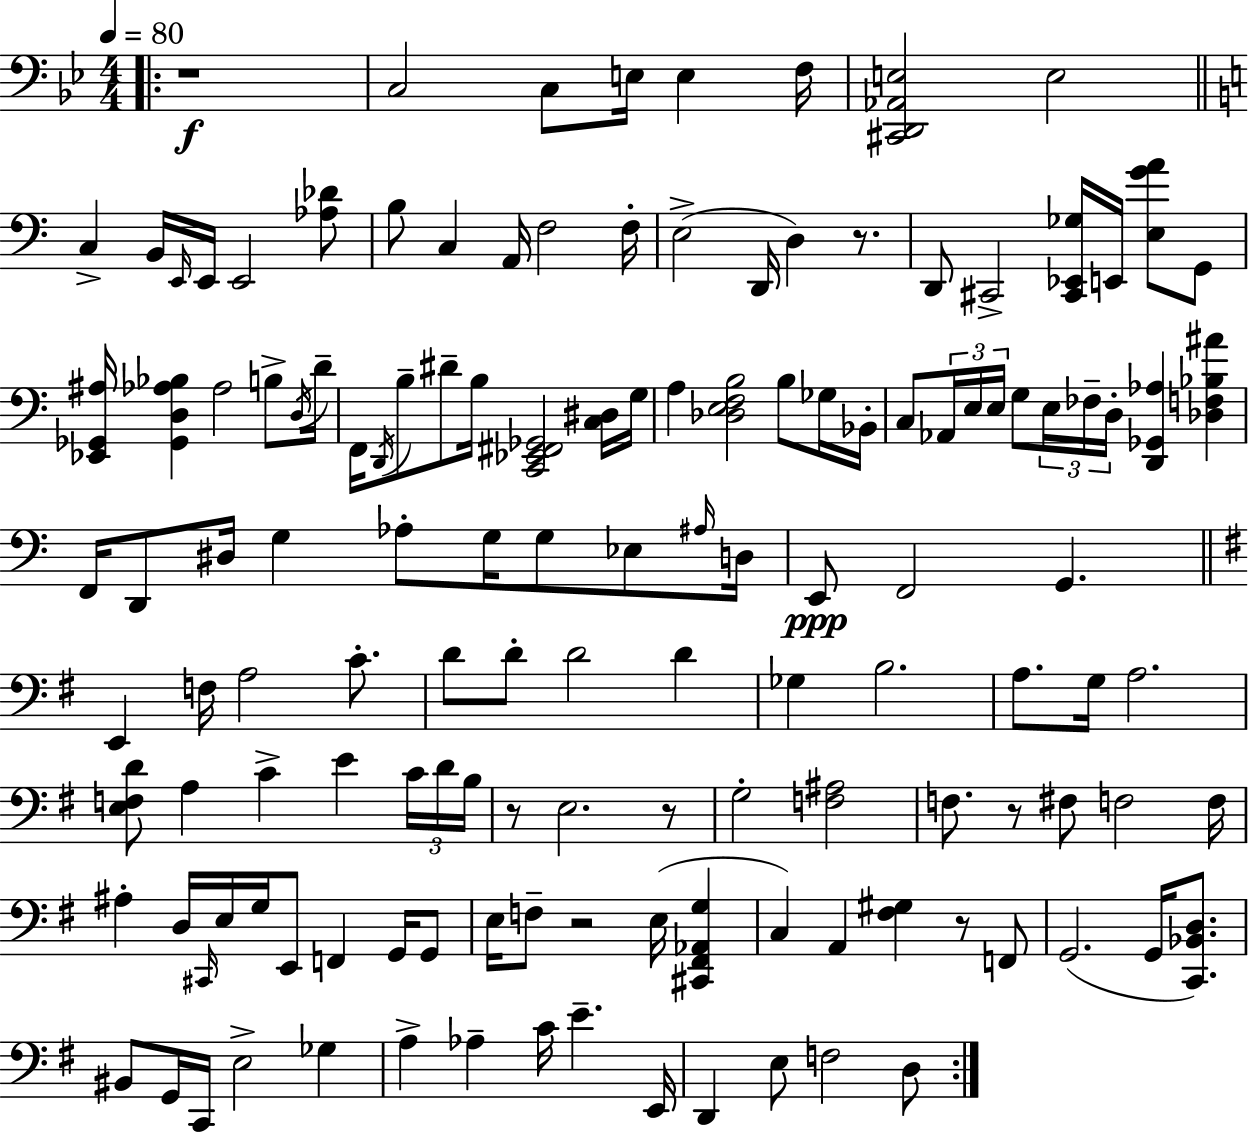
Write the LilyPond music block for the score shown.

{
  \clef bass
  \numericTimeSignature
  \time 4/4
  \key g \minor
  \tempo 4 = 80
  \repeat volta 2 { \bar ".|:" r1\f | c2 c8 e16 e4 f16 | <cis, d, aes, e>2 e2 | \bar "||" \break \key c \major c4-> b,16 \grace { e,16 } e,16 e,2 <aes des'>8 | b8 c4 a,16 f2 f16-. | e2->( d,16 d4) r8. | d,8 cis,2-> <cis, ees, ges>16 e,16 <e g' a'>8 g,8 | \break <ees, ges, ais>16 <ges, d aes bes>4 aes2 b8-> \acciaccatura { d16 } d'16-- | f,16 \acciaccatura { d,16 } b8-- dis'8-- b16 <c, ees, fis, ges,>2 <c dis>16 g16 | a4 <des e f b>2 b8 ges16 bes,16-. | c8 \tuplet 3/2 { aes,16 e16 e16 } g8 \tuplet 3/2 { e16 fes16-- d16-. } <d, ges, aes>4 <des f bes ais'>4 | \break f,16 d,8 dis16 g4 aes8-. g16 g8 ees8 \grace { ais16 } d16 | e,8\ppp f,2 g,4. | \bar "||" \break \key g \major e,4 f16 a2 c'8.-. | d'8 d'8-. d'2 d'4 | ges4 b2. | a8. g16 a2. | \break <e f d'>8 a4 c'4-> e'4 \tuplet 3/2 { c'16 d'16 b16 } | r8 e2. r8 | g2-. <f ais>2 | f8. r8 fis8 f2 f16 | \break ais4-. d16 \grace { cis,16 } e16 g16 e,8 f,4 g,16 g,8 | e16 f8-- r2 e16( <cis, fis, aes, g>4 | c4) a,4 <fis gis>4 r8 f,8 | g,2.( g,16 <c, bes, d>8.) | \break bis,8 g,16 c,16 e2-> ges4 | a4-> aes4-- c'16 e'4.-- e,16 | d,4 e8 f2 d8 | }
}